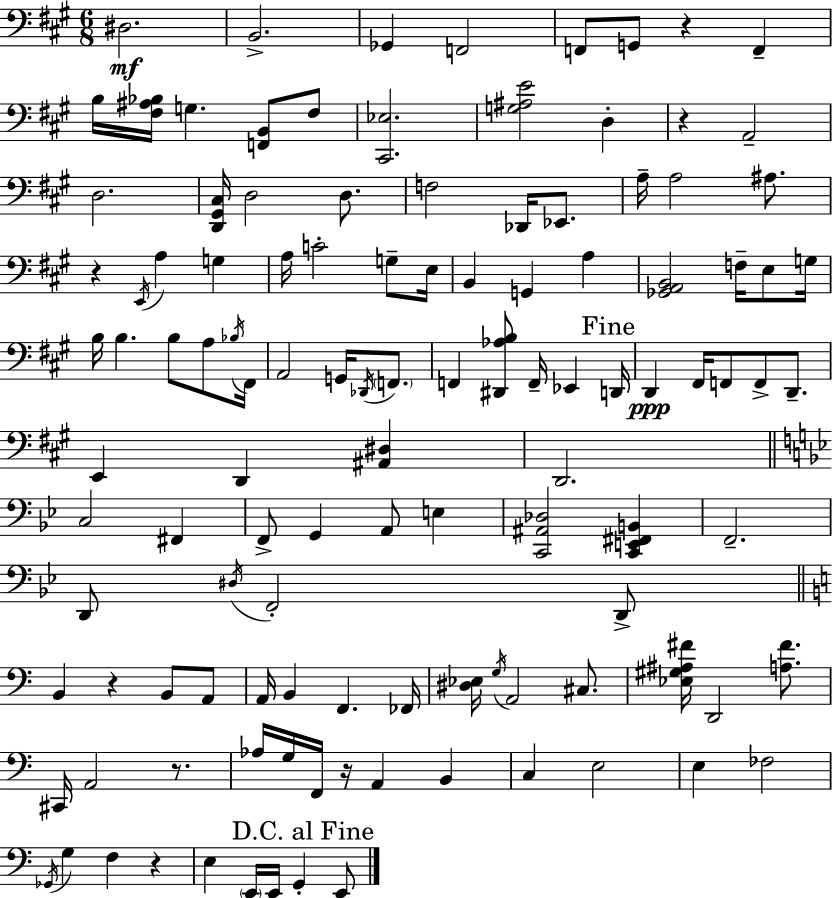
D#3/h. B2/h. Gb2/q F2/h F2/e G2/e R/q F2/q B3/s [F#3,A#3,Bb3]/s G3/q. [F2,B2]/e F#3/e [C#2,Eb3]/h. [G3,A#3,E4]/h D3/q R/q A2/h D3/h. [D2,G#2,C#3]/s D3/h D3/e. F3/h Db2/s Eb2/e. A3/s A3/h A#3/e. R/q {E2/s} A3/q G3/q A3/s C4/h G3/e E3/s B2/q G2/q A3/q [Gb2,A2,B2]/h F3/s E3/e G3/s B3/s B3/q. B3/e A3/e {Bb3/s} F#2/s A2/h G2/s {Db2/s} F2/e. F2/q [D#2,Ab3,B3]/e F2/s Eb2/q D2/s D2/q F#2/s F2/e F2/e D2/e. E2/q D2/q [A#2,D#3]/q D2/h. C3/h F#2/q F2/e G2/q A2/e E3/q [C2,A#2,Db3]/h [C2,E2,F#2,B2]/q F2/h. D2/e {D#3/s} F2/h D2/e B2/q R/q B2/e A2/e A2/s B2/q F2/q. Fb2/s [D#3,Eb3]/s {G3/s} A2/h C#3/e. [Eb3,G#3,A#3,F#4]/s D2/h [A3,F#4]/e. C#2/s A2/h R/e. Ab3/s G3/s F2/s R/s A2/q B2/q C3/q E3/h E3/q Fb3/h {Gb2/s} G3/q F3/q R/q E3/q E2/s E2/s G2/q E2/e